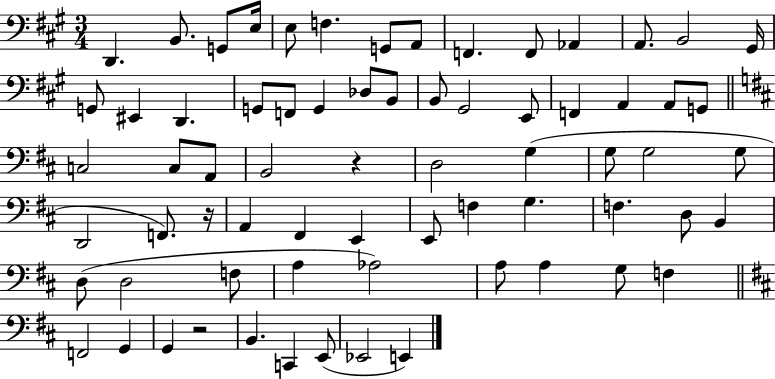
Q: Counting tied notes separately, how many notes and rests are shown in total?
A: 69